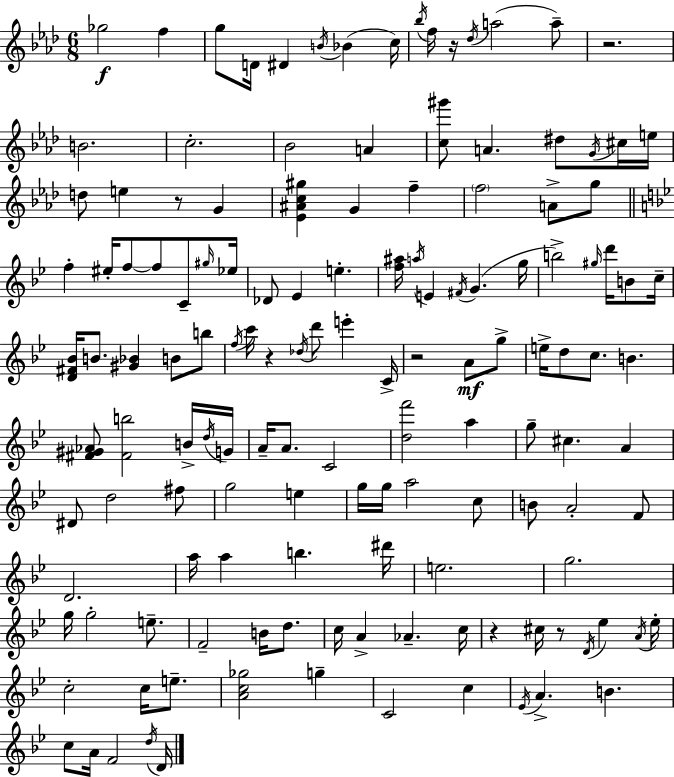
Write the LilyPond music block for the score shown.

{
  \clef treble
  \numericTimeSignature
  \time 6/8
  \key aes \major
  ges''2\f f''4 | g''8 d'16 dis'4 \acciaccatura { b'16 }( bes'4 c''16) | \acciaccatura { bes''16 } f''16 r16 \acciaccatura { des''16 }( a''2 a''8--) | r2. | \break b'2. | c''2.-. | bes'2 a'4 | <c'' gis'''>8 a'4. dis''8 \acciaccatura { g'16 } cis''16 e''16 | \break d''8 e''4 r8 g'4 | <ees' ais' c'' gis''>4 g'4 f''4-- | \parenthesize f''2 a'8-> g''8 | \bar "||" \break \key g \minor f''4-. eis''16-. f''8~ f''8 c'8-- \grace { gis''16 } ees''16 | des'8 ees'4 e''4.-. | <f'' ais''>16 \acciaccatura { a''16 } e'4 \acciaccatura { fis'16 } g'4.( g''16 | b''2->) \grace { gis''16 } d'''16 b'8 c''16-- | \break <d' fis' bes'>16 b'8. <gis' bes'>4 b'8 b''8 | \acciaccatura { f''16 } c'''16 r4 \acciaccatura { des''16 } d'''8 e'''4-. c'16-> | r2 a'8\mf g''8-> | e''16-> d''8 c''8. b'4. | \break <fis' gis' aes'>8 <fis' b''>2 b'16-> \acciaccatura { d''16 } g'16 | a'16-- a'8. c'2 | <d'' f'''>2 a''4 | g''8-- cis''4. a'4 | \break dis'8 d''2 fis''8 | g''2 e''4 | g''16 g''16 a''2 c''8 | b'8 a'2-. f'8 | \break d'2. | a''16 a''4 b''4. dis'''16 | e''2. | g''2. | \break g''16 g''2-. e''8.-- | f'2-- b'16 d''8. | c''16 a'4-> aes'4.-- c''16 | r4 cis''16 r8 \acciaccatura { d'16 } ees''4 \acciaccatura { a'16 } ees''16-. | \break c''2-. c''16 e''8.-- | <a' c'' ges''>2 g''4-- | c'2 c''4 | \acciaccatura { ees'16 } a'4.-> b'4. | \break c''8 a'16 f'2 \acciaccatura { d''16 } d'16 | \bar "|."
}